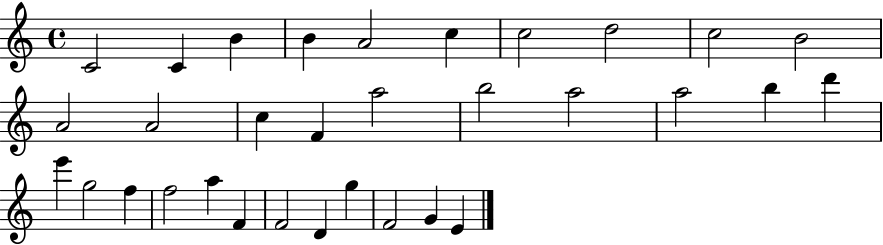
{
  \clef treble
  \time 4/4
  \defaultTimeSignature
  \key c \major
  c'2 c'4 b'4 | b'4 a'2 c''4 | c''2 d''2 | c''2 b'2 | \break a'2 a'2 | c''4 f'4 a''2 | b''2 a''2 | a''2 b''4 d'''4 | \break e'''4 g''2 f''4 | f''2 a''4 f'4 | f'2 d'4 g''4 | f'2 g'4 e'4 | \break \bar "|."
}